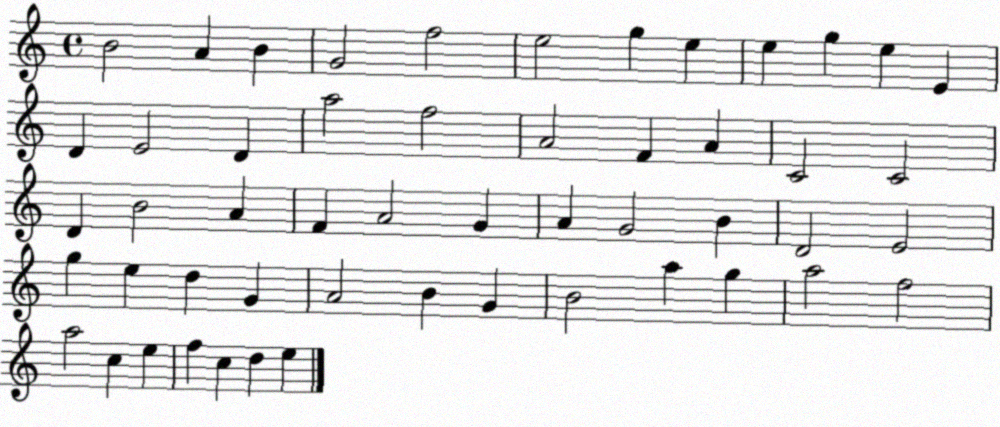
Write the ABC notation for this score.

X:1
T:
M:C
L:1/8
K:C
B4 A2 B2 | G4 f4 | e4 g2 e2 | e2 g2 e2 E2 |
D2 E4 D2 | a4 f4 | A4 F2 A2 | C4 C4 |
D2 B4 A2 | F2 A4 G2 | A2 G4 B2 | D4 E4 |
g2 e2 d2 G2 | A4 B2 G2 | B4 a2 g2 | a4 f4 |
a4 c2 e2 | f2 c2 d2 e2 |]